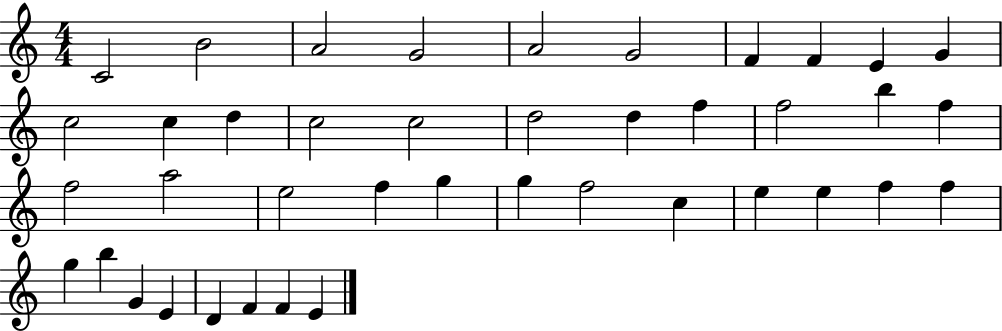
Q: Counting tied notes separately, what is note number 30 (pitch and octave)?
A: E5